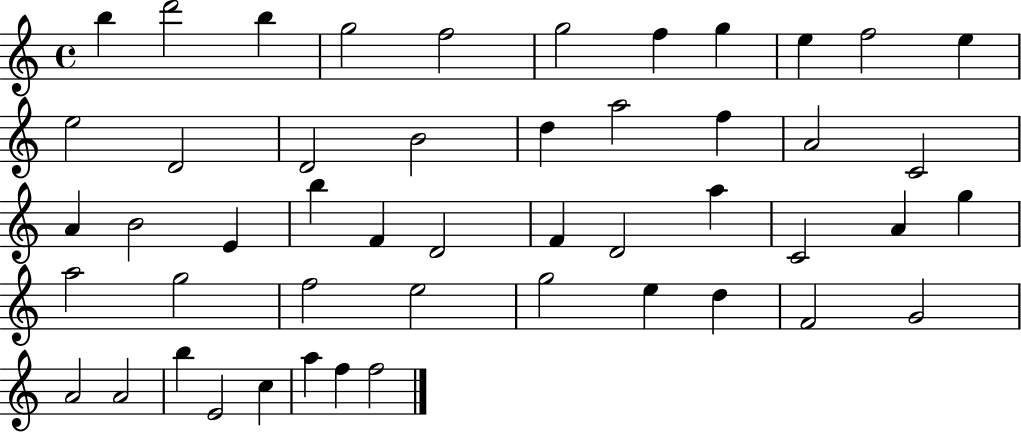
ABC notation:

X:1
T:
M:C
L:1/8
K:C
b2 d'4 b2 | g4 f4 | g4 f2 g2 | e2 f4 e2 |
e4 D4 | D4 B4 | d2 a4 f2 | A4 C4 |
A2 B4 E2 | b2 F2 D4 | F2 D4 a2 | C4 A2 g2 |
a4 g4 | f4 e4 | g4 e2 d2 | F4 G4 |
A4 A4 | b2 E4 c2 | a2 f2 f4 |]